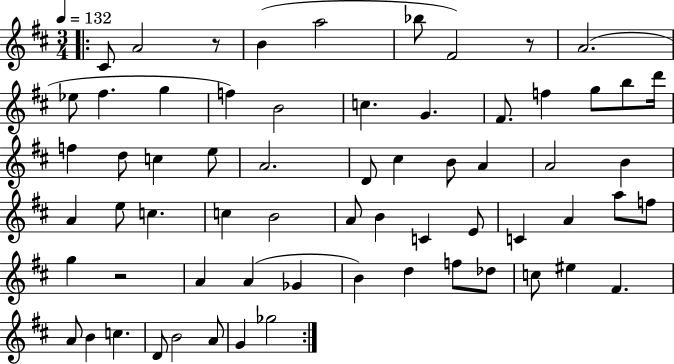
{
  \clef treble
  \numericTimeSignature
  \time 3/4
  \key d \major
  \tempo 4 = 132
  \repeat volta 2 { \bar ".|:" cis'8 a'2 r8 | b'4( a''2 | bes''8 fis'2) r8 | a'2.( | \break ees''8 fis''4. g''4 | f''4) b'2 | c''4. g'4. | fis'8. f''4 g''8 b''8 d'''16 | \break f''4 d''8 c''4 e''8 | a'2. | d'8 cis''4 b'8 a'4 | a'2 b'4 | \break a'4 e''8 c''4. | c''4 b'2 | a'8 b'4 c'4 e'8 | c'4 a'4 a''8 f''8 | \break g''4 r2 | a'4 a'4( ges'4 | b'4) d''4 f''8 des''8 | c''8 eis''4 fis'4. | \break a'8 b'4 c''4. | d'8 b'2 a'8 | g'4 ges''2 | }
}